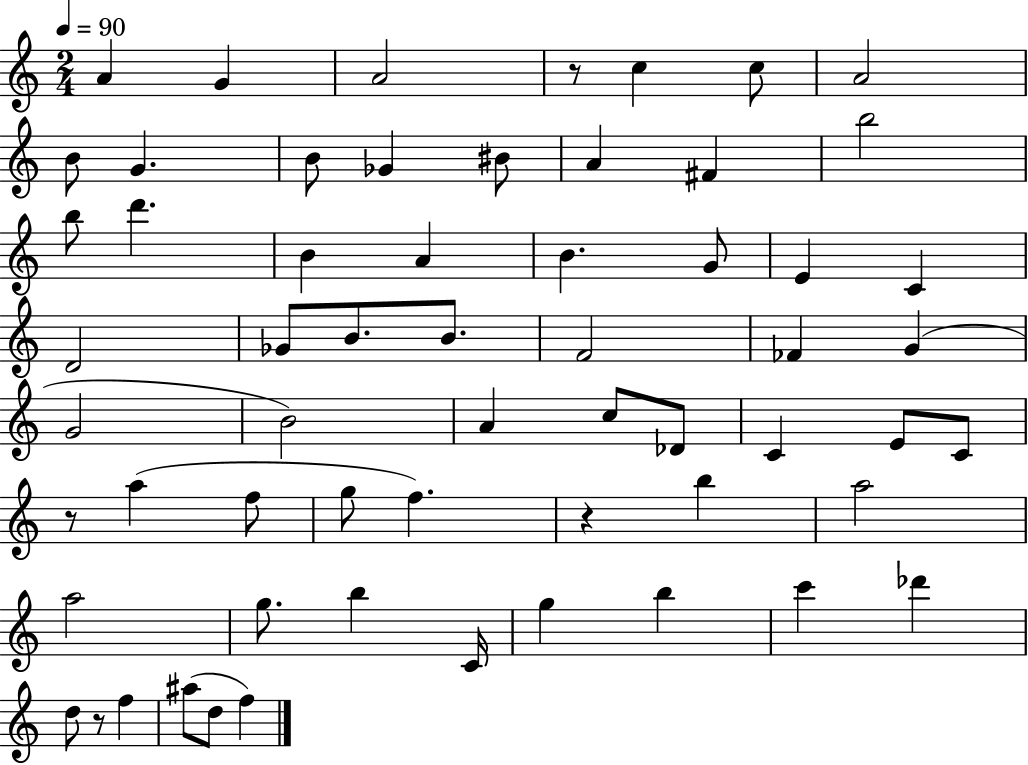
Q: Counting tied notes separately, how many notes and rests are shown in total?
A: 60